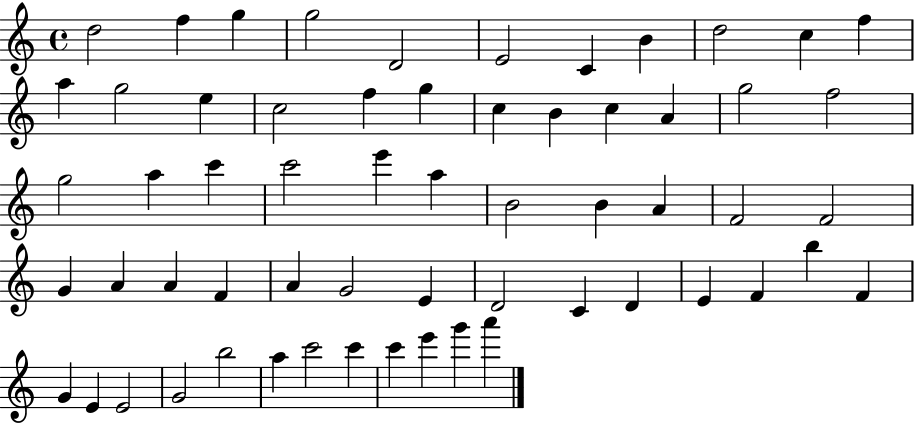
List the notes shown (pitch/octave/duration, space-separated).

D5/h F5/q G5/q G5/h D4/h E4/h C4/q B4/q D5/h C5/q F5/q A5/q G5/h E5/q C5/h F5/q G5/q C5/q B4/q C5/q A4/q G5/h F5/h G5/h A5/q C6/q C6/h E6/q A5/q B4/h B4/q A4/q F4/h F4/h G4/q A4/q A4/q F4/q A4/q G4/h E4/q D4/h C4/q D4/q E4/q F4/q B5/q F4/q G4/q E4/q E4/h G4/h B5/h A5/q C6/h C6/q C6/q E6/q G6/q A6/q